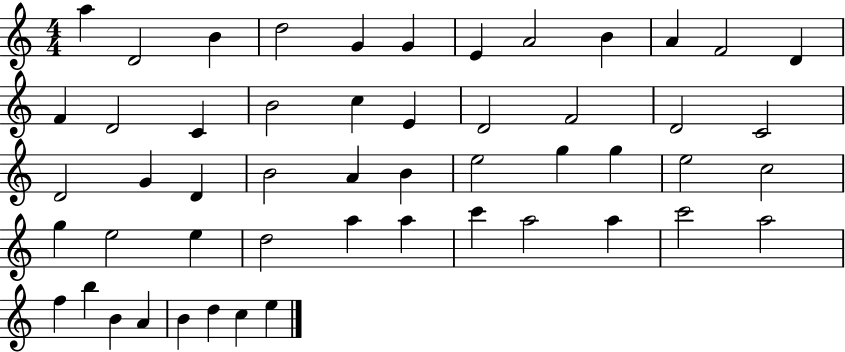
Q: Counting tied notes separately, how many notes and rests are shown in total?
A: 52